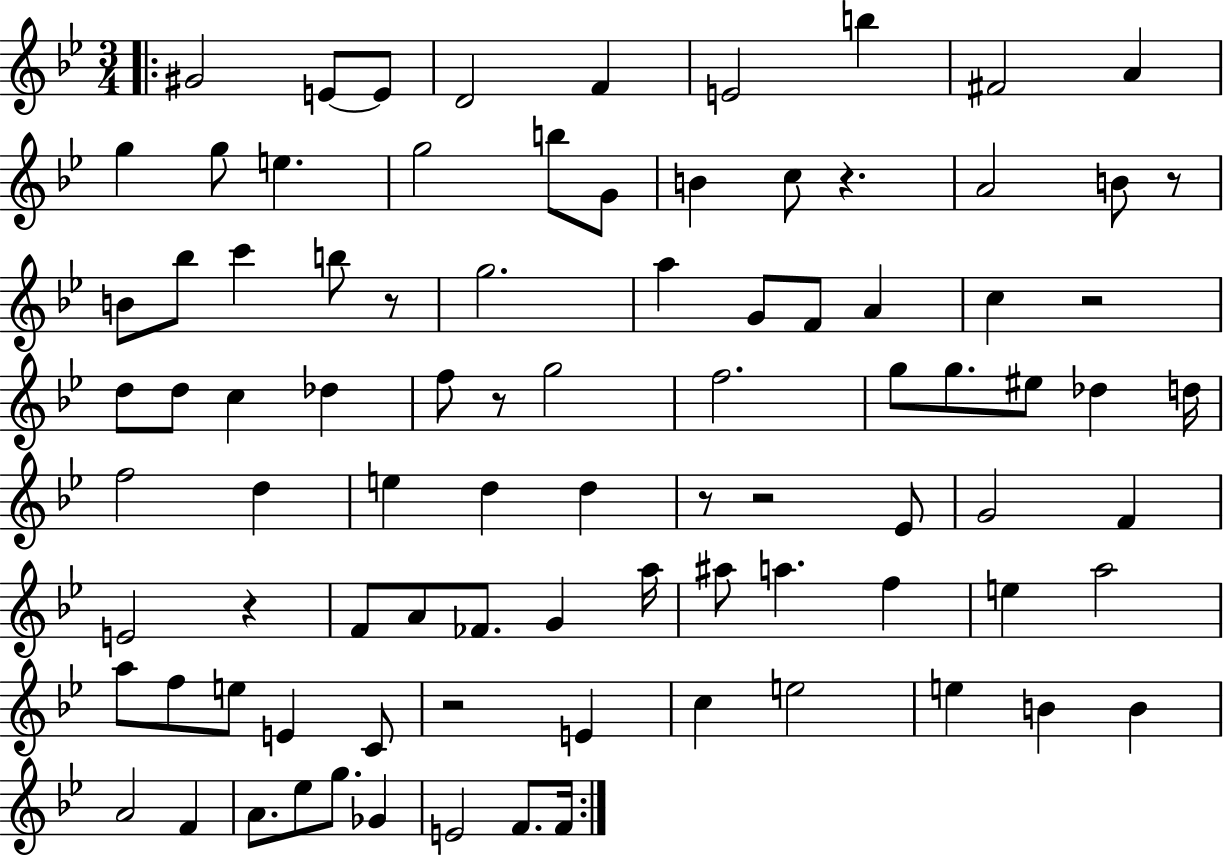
{
  \clef treble
  \numericTimeSignature
  \time 3/4
  \key bes \major
  \repeat volta 2 { \bar ".|:" gis'2 e'8~ e'8 | d'2 f'4 | e'2 b''4 | fis'2 a'4 | \break g''4 g''8 e''4. | g''2 b''8 g'8 | b'4 c''8 r4. | a'2 b'8 r8 | \break b'8 bes''8 c'''4 b''8 r8 | g''2. | a''4 g'8 f'8 a'4 | c''4 r2 | \break d''8 d''8 c''4 des''4 | f''8 r8 g''2 | f''2. | g''8 g''8. eis''8 des''4 d''16 | \break f''2 d''4 | e''4 d''4 d''4 | r8 r2 ees'8 | g'2 f'4 | \break e'2 r4 | f'8 a'8 fes'8. g'4 a''16 | ais''8 a''4. f''4 | e''4 a''2 | \break a''8 f''8 e''8 e'4 c'8 | r2 e'4 | c''4 e''2 | e''4 b'4 b'4 | \break a'2 f'4 | a'8. ees''8 g''8. ges'4 | e'2 f'8. f'16 | }
}